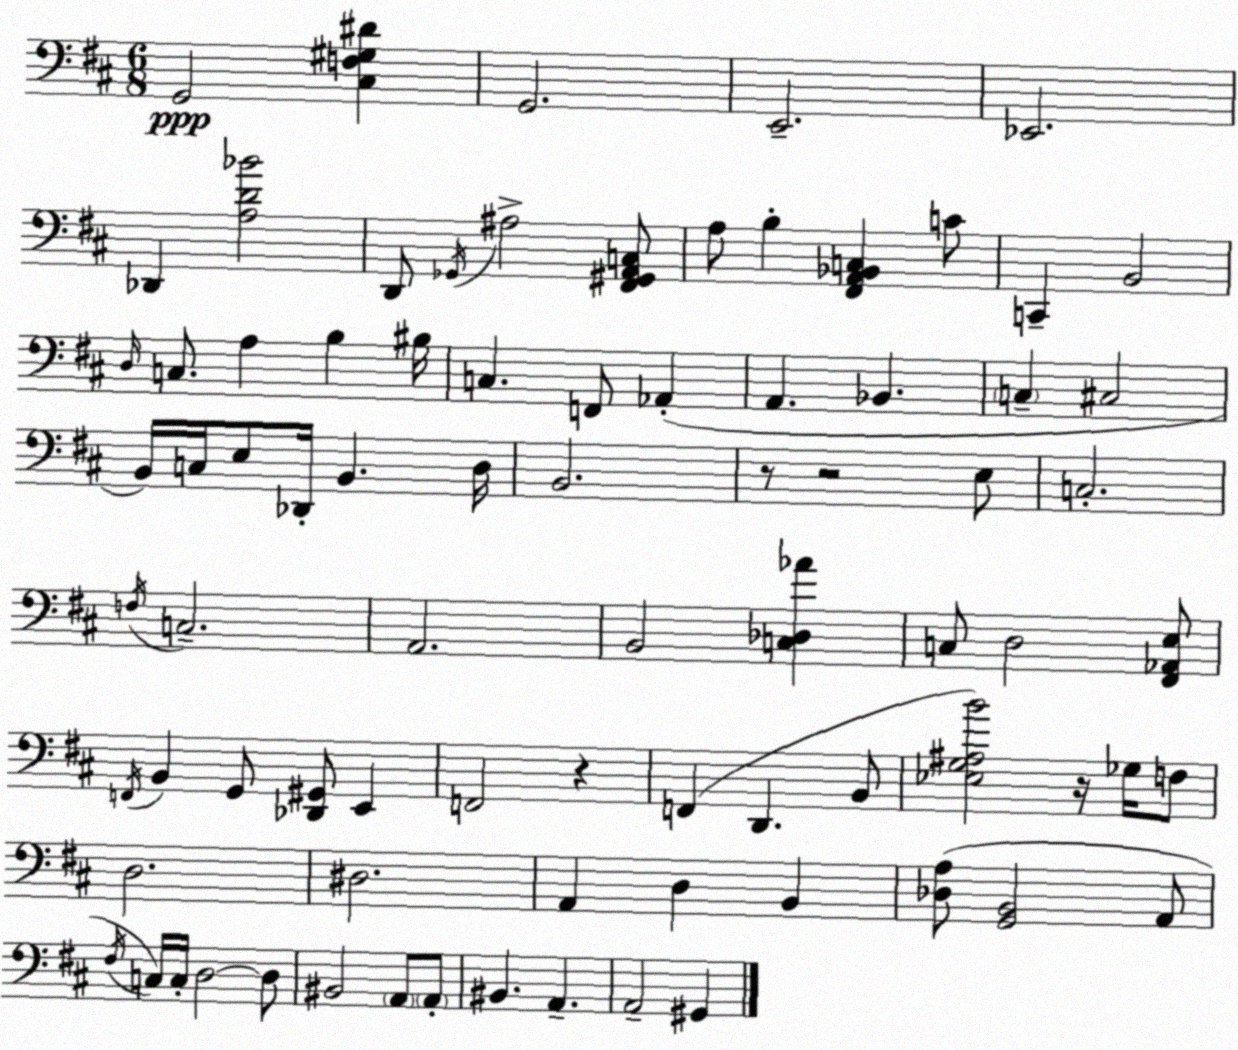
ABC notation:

X:1
T:
M:6/8
L:1/8
K:D clef=bass
!ppp!G,,4 [C,=F,^G,^D]2 | G,,6 | !tenuto!E,,6 | _E,,6 |
_D,,2 [A,=D_B]4 | D,, {/_G,,/2} !accent!^A,4 [F,,^G,,=A,,=C,] | A, .B,2 [F,,A,,_B,,=C,]2 =C | !tenuto!=C,,2 B,,4 |
{D,/2} =C,3/2 A,2 B,2 ^B,/2 | =C,3 =F,, (._A,,2 | A,,3 _B,,3 | !tenuto!=C,2 ^C,4 |
B,,/2) =C,/2 E, ._D,,/2 B,,3 =D,/2 | B,,6 | z z4 E, | .=C,6 |
{/=F,/2} !tenuto!=C,6 | A,,6 | B,,4 [=C,_D,_A]2 | =C, D,4 [F,,_A,,E,] |
{/=F,,/2} B,,2 G,, [_D,,^G,,] E,,2 | =F,,4 z2 | (=F,,2 D,,3 B,, | [_E,G,^A,B]4) z/2 _G,/2 =F, |
D,6 | ^D,6 | A,,2 D,2 B,,2 | ([_D,A,] [G,,B,,]4 A,, |
{/F,/2} =C,/2) .=C,/2 D,4- D, | ^B,,4 A,, .A,, | ^B,,3 !tenuto!A,,3 | !tenuto!A,,4 ^G,,2 |]